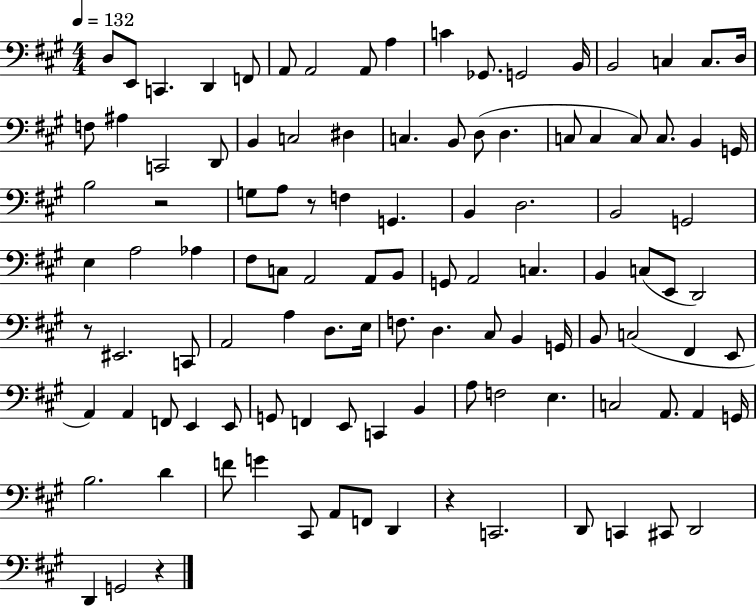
{
  \clef bass
  \numericTimeSignature
  \time 4/4
  \key a \major
  \tempo 4 = 132
  d8 e,8 c,4. d,4 f,8 | a,8 a,2 a,8 a4 | c'4 ges,8. g,2 b,16 | b,2 c4 c8. d16 | \break f8 ais4 c,2 d,8 | b,4 c2 dis4 | c4. b,8 d8( d4. | c8 c4 c8) c8. b,4 g,16 | \break b2 r2 | g8 a8 r8 f4 g,4. | b,4 d2. | b,2 g,2 | \break e4 a2 aes4 | fis8 c8 a,2 a,8 b,8 | g,8 a,2 c4. | b,4 c8( e,8 d,2) | \break r8 eis,2. c,8 | a,2 a4 d8. e16 | f8. d4. cis8 b,4 g,16 | b,8 c2( fis,4 e,8 | \break a,4) a,4 f,8 e,4 e,8 | g,8 f,4 e,8 c,4 b,4 | a8 f2 e4. | c2 a,8. a,4 g,16 | \break b2. d'4 | f'8 g'4 cis,8 a,8 f,8 d,4 | r4 c,2. | d,8 c,4 cis,8 d,2 | \break d,4 g,2 r4 | \bar "|."
}